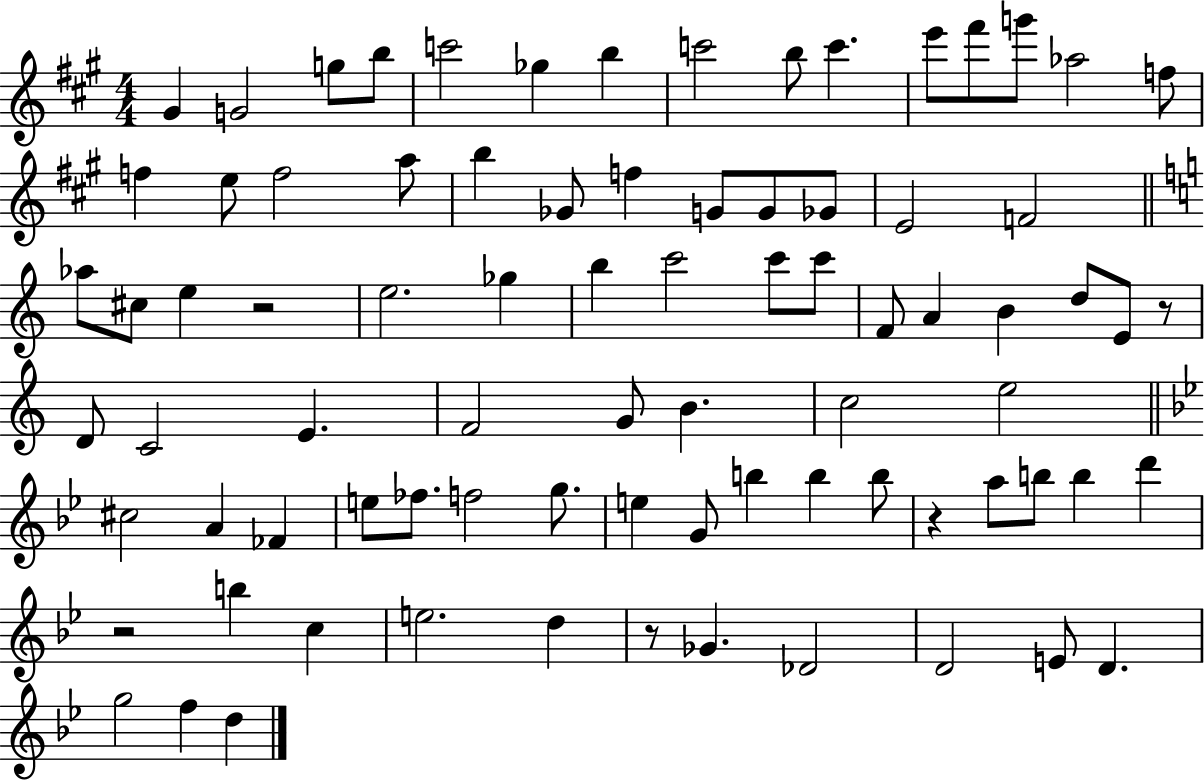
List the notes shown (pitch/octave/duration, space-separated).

G#4/q G4/h G5/e B5/e C6/h Gb5/q B5/q C6/h B5/e C6/q. E6/e F#6/e G6/e Ab5/h F5/e F5/q E5/e F5/h A5/e B5/q Gb4/e F5/q G4/e G4/e Gb4/e E4/h F4/h Ab5/e C#5/e E5/q R/h E5/h. Gb5/q B5/q C6/h C6/e C6/e F4/e A4/q B4/q D5/e E4/e R/e D4/e C4/h E4/q. F4/h G4/e B4/q. C5/h E5/h C#5/h A4/q Fb4/q E5/e Fb5/e. F5/h G5/e. E5/q G4/e B5/q B5/q B5/e R/q A5/e B5/e B5/q D6/q R/h B5/q C5/q E5/h. D5/q R/e Gb4/q. Db4/h D4/h E4/e D4/q. G5/h F5/q D5/q